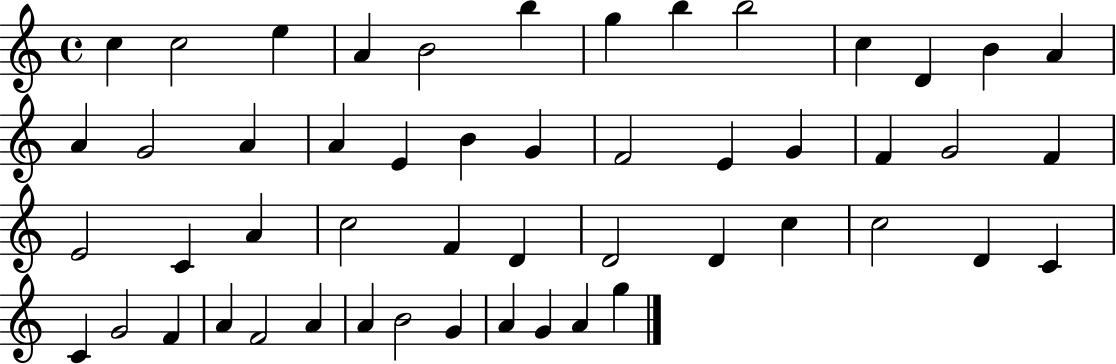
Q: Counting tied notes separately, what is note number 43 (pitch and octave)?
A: F4